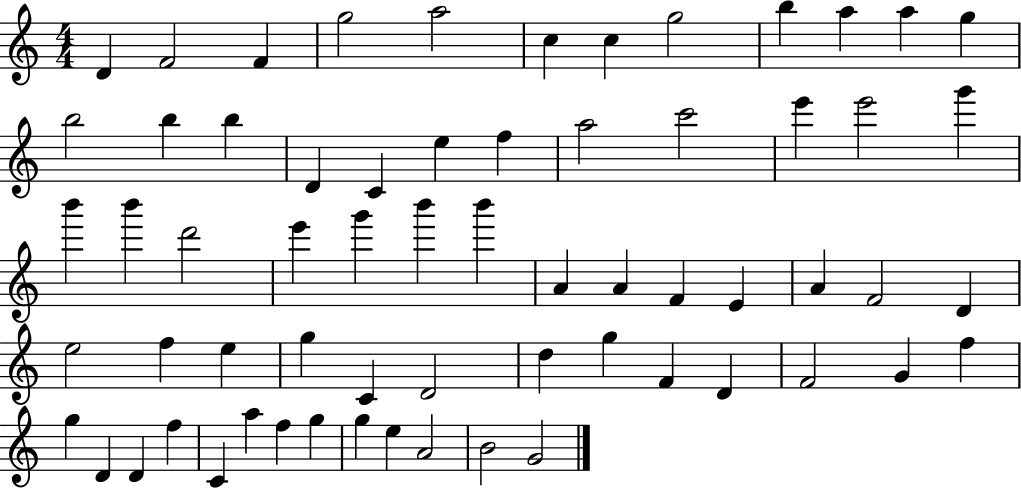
D4/q F4/h F4/q G5/h A5/h C5/q C5/q G5/h B5/q A5/q A5/q G5/q B5/h B5/q B5/q D4/q C4/q E5/q F5/q A5/h C6/h E6/q E6/h G6/q B6/q B6/q D6/h E6/q G6/q B6/q B6/q A4/q A4/q F4/q E4/q A4/q F4/h D4/q E5/h F5/q E5/q G5/q C4/q D4/h D5/q G5/q F4/q D4/q F4/h G4/q F5/q G5/q D4/q D4/q F5/q C4/q A5/q F5/q G5/q G5/q E5/q A4/h B4/h G4/h